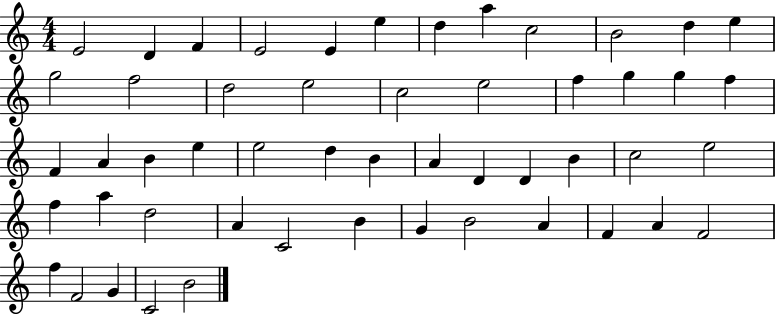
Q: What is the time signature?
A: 4/4